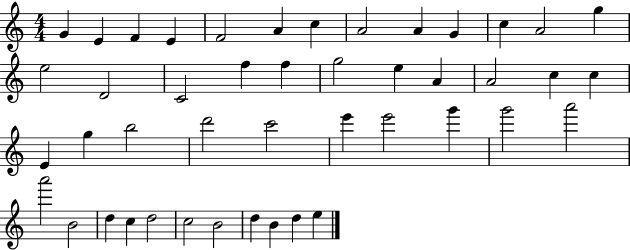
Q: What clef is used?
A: treble